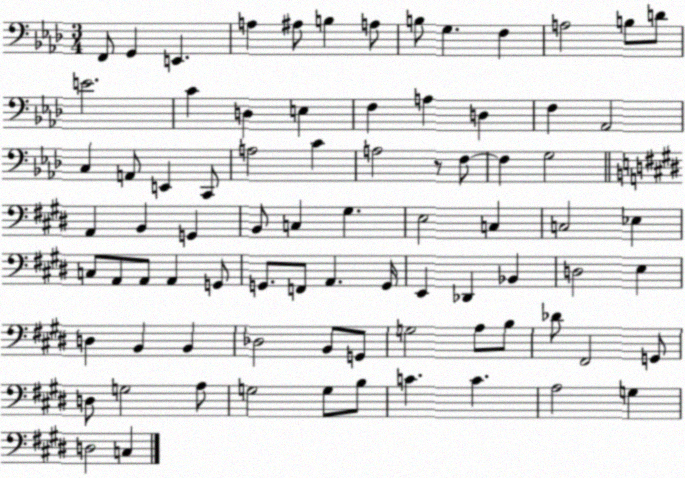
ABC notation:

X:1
T:
M:3/4
L:1/8
K:Ab clef=bass
F,, G,,2 =E,,3 | =A,2 ^A, =B,2 =A, | =B, G,3 F,2 | =A,4 =B, =D |
=E6 | C2 =D,2 =E,2 | F,2 =A,2 =D,2 | F,2 A,,4 |
C,2 =A,, =E,,2 C,, | =A,4 C2 | =A,4 z F,- | F,2 G,4 ||
K:E clef=bass
A,,2 B,,2 =G,,2 | B,, =C,2 G,3 | E,4 =C,2 | =C,4 _E,2 |
=C, A,, A,, A,,2 =G,, | =G,,3/2 =F,, A,,3 =G,,/2 | E,,2 _D,,2 _B,,2 | =D,4 E,2 |
=D,2 B,,2 B,,2 | _D,4 B,, =G,, | =G,4 A, B, | _D F,,4 =G,, |
=D, =G,4 A, | =G,4 =G, B, | =C3 =C3 | A,4 =G,2 |
=D,4 =C,2 |]